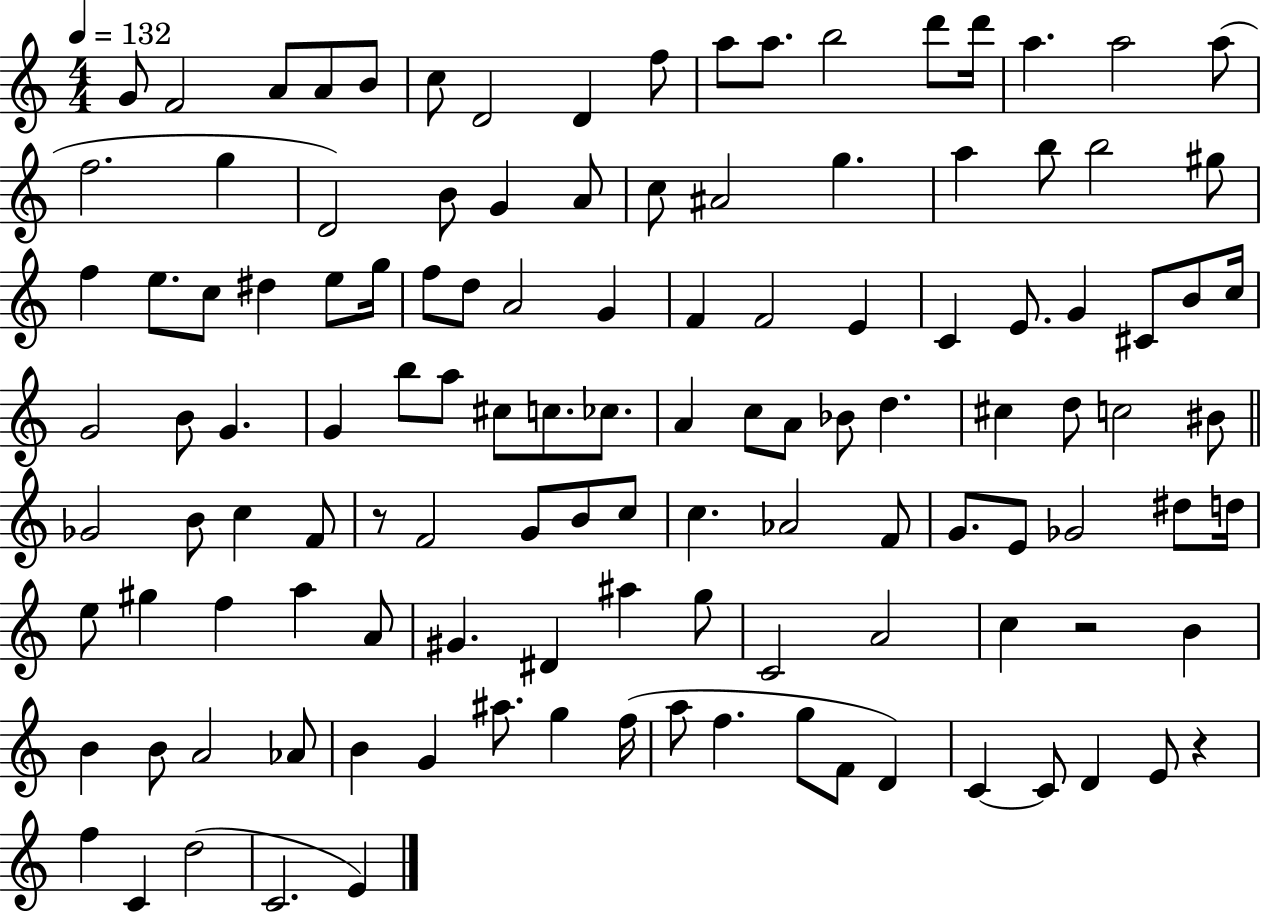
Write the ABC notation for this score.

X:1
T:
M:4/4
L:1/8
Q:1/4=132
K:C
G F4 A A B | c D4 D2 f | a a3/2 b4 d' d'/2 | a3 a4 (a |
f6 g2 | D4) B G2 A | c ^A4 g3 | a2 b b4 ^g |
f2 e3/2 c ^d2 e g/2 | f d A4 G2 | F2 F4 E2 | C2 E3/2 G2 ^C B =c/2 |
G4 B G3 | G2 b a ^c =c3/2 _c3/2 | A2 c A _B d3 | ^c2 d =c4 ^B ||
K:Am
_G4 B c2 F | z F4 G B c | c3 _A4 F | G3/2 E _G4 ^d =d/2 |
e ^g2 f2 a2 A | ^G3 ^D2 ^a2 =g | C4 A4 | c2 z4 B2 |
B2 B A4 _A | B2 G2 ^a3/2 g2 (f/2 | a f3 g F D2) | C2- C D2 E z2 |
f2 C2 (d4 | C6 E2) |]